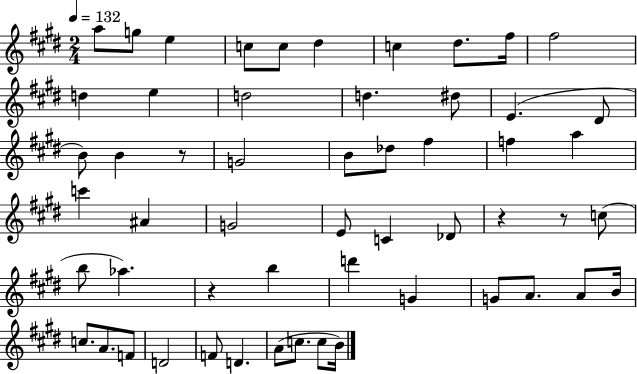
A5/e G5/e E5/q C5/e C5/e D#5/q C5/q D#5/e. F#5/s F#5/h D5/q E5/q D5/h D5/q. D#5/e E4/q. D#4/e B4/e B4/q R/e G4/h B4/e Db5/e F#5/q F5/q A5/q C6/q A#4/q G4/h E4/e C4/q Db4/e R/q R/e C5/e B5/e Ab5/q. R/q B5/q D6/q G4/q G4/e A4/e. A4/e B4/s C5/e. A4/e. F4/e D4/h F4/e D4/q. A4/e C5/e. C5/e B4/s